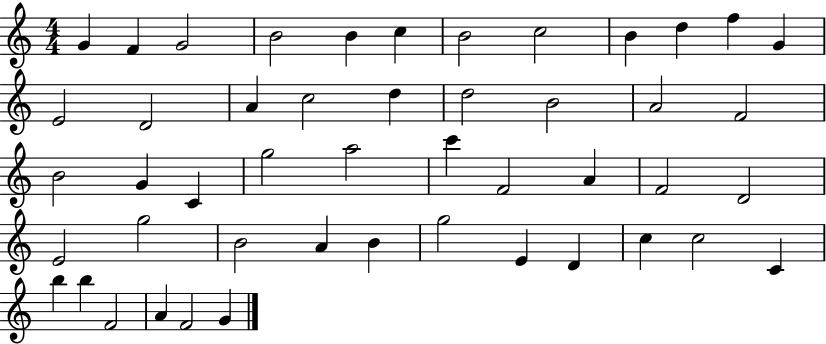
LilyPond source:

{
  \clef treble
  \numericTimeSignature
  \time 4/4
  \key c \major
  g'4 f'4 g'2 | b'2 b'4 c''4 | b'2 c''2 | b'4 d''4 f''4 g'4 | \break e'2 d'2 | a'4 c''2 d''4 | d''2 b'2 | a'2 f'2 | \break b'2 g'4 c'4 | g''2 a''2 | c'''4 f'2 a'4 | f'2 d'2 | \break e'2 g''2 | b'2 a'4 b'4 | g''2 e'4 d'4 | c''4 c''2 c'4 | \break b''4 b''4 f'2 | a'4 f'2 g'4 | \bar "|."
}